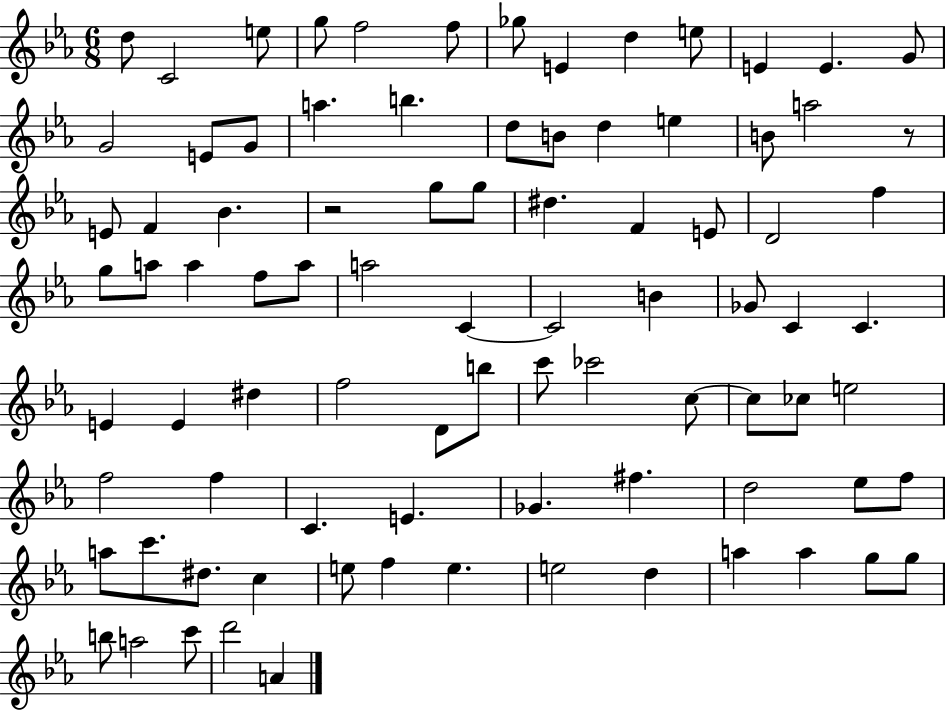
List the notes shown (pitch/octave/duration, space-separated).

D5/e C4/h E5/e G5/e F5/h F5/e Gb5/e E4/q D5/q E5/e E4/q E4/q. G4/e G4/h E4/e G4/e A5/q. B5/q. D5/e B4/e D5/q E5/q B4/e A5/h R/e E4/e F4/q Bb4/q. R/h G5/e G5/e D#5/q. F4/q E4/e D4/h F5/q G5/e A5/e A5/q F5/e A5/e A5/h C4/q C4/h B4/q Gb4/e C4/q C4/q. E4/q E4/q D#5/q F5/h D4/e B5/e C6/e Cb6/h C5/e C5/e Cb5/e E5/h F5/h F5/q C4/q. E4/q. Gb4/q. F#5/q. D5/h Eb5/e F5/e A5/e C6/e. D#5/e. C5/q E5/e F5/q E5/q. E5/h D5/q A5/q A5/q G5/e G5/e B5/e A5/h C6/e D6/h A4/q